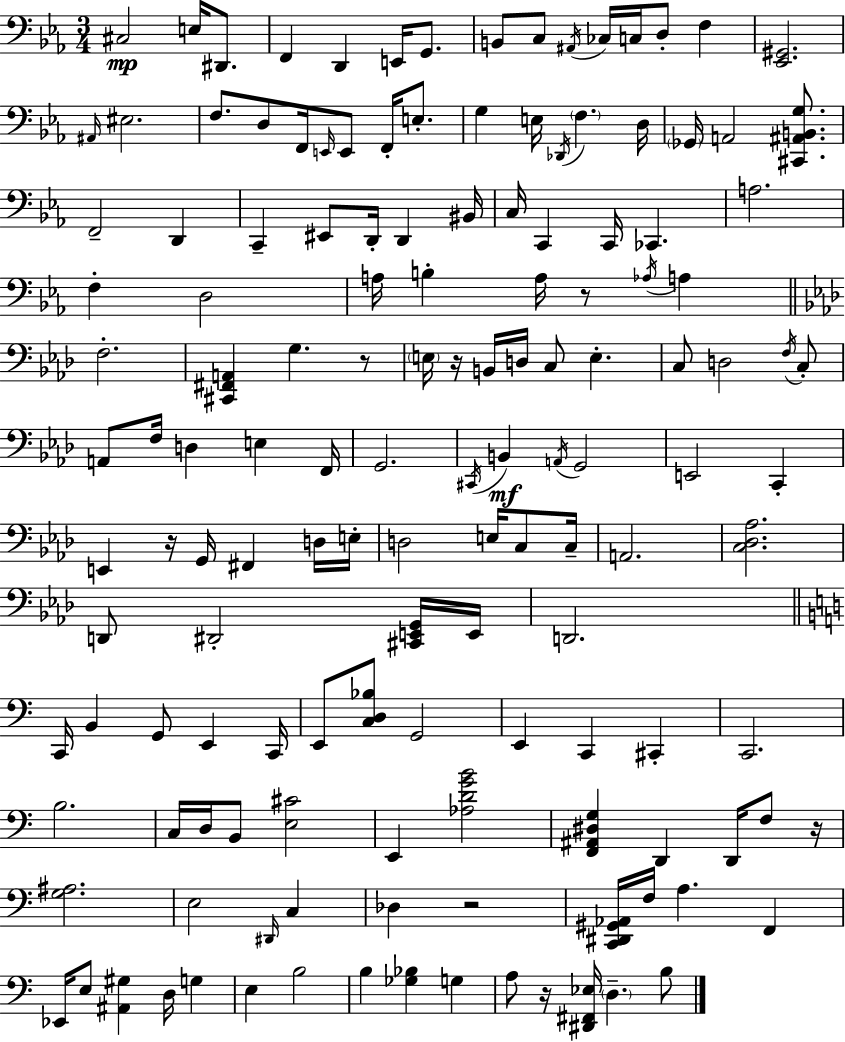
X:1
T:
M:3/4
L:1/8
K:Eb clef=bass
!mp!^C,4 =E,/2 ^D,,3/2 | F,,2 D,,2 =E,,/2 G,,3/2 | =B,, C, {/^A,,/2} _C,/2 =C,/2 .D, F,2 | [E,,^G,,]6 |
{^A,,/2} ^E,6 | F,3/2 D, F,,/2 {=E,,/2} =E,, .F,,/2 .=E,3/2 | G,2 =E,/2 {/_D,,/2} F,3 =D,/2 | _G,,/2 =A,,4 [^C,,^A,,=B,,=G,]3/2 |
!tenuto!F,,4 D,,2 | !tenuto!C,,2 ^E,, .D,,/2 D,,2 ^B,,/2 | C,/2 C,,2 C,,/2 _C,,3 | =A,6 |
.F,2 D,4 | =A,/2 .=B,2 =A,/2 z {/_A,/2} =A,2 ||
K:Fm clef=bass
.F,6 | [^C,,^F,,=A,,]2 G,3 z | =E,/2 z/2 =B,,/2 =D,/2 C, .=E,3 | C, =D,4 {/F,/2} .C, |
=A,, F,/2 =D,2 =E,2 F,,/2 | G,,6 | {/^C,,/2} !mf!=B,,2 {/=A,,/2} G,,4 | =E,,4 .C,,2 |
=E,,2 z/2 G,,/2 ^F,,2 =D,/2 .=E,/2 | =D,4 =E,/2 C, !tenuto!C,/2 | =A,,6 | [C,D,A,]6 |
=D,, .^D,,4 [^C,,=E,,G,,]/2 =E,,/2 | =D,,6 ||
K:Am clef=bass
C,,/2 B,,2 G,, E,,2 C,,/2 | E,, [C,D,_B,] G,,4 | E,,2 C,,2 .^C,,2 | C,,6 |
B,6 | C,/2 D,/2 B,, [E,^C]4 | E,,2 [_A,DGB]4 | [F,,^A,,^D,G,]2 =D,,2 =D,,/2 F, z/2 |
[G,^A,]6 | E,4 {^D,,/2} C,2 | _D,2 z4 | [C,,^D,,^G,,_A,,]/2 F,/2 =A,3 F,,2 |
_E,,/2 =E, [^A,,^G,]2 D,/2 =G,2 | E,2 B,4 | B,2 [_G,_B,]2 =G,2 | A, z/2 [^D,,^F,,_E,]/2 !tenuto!=D,3 B, |]